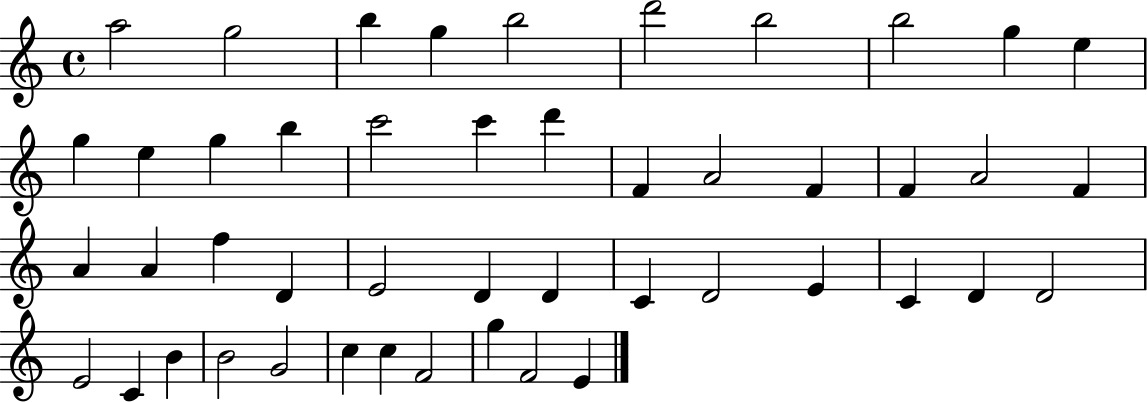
X:1
T:
M:C
L:1/8
K:C
a4 g4 | b2 g2 b4 | d'4 b4 | b4 g2 e2 |
g2 e2 g2 b2 | c'4 c'2 d'2 | F2 A4 F2 | F2 A4 F2 |
A2 A2 f2 D2 | E4 D2 D2 | C2 D4 E2 | C2 D2 D4 |
E4 C2 B2 | B4 G4 | c2 c2 F4 | g2 F4 E2 |]